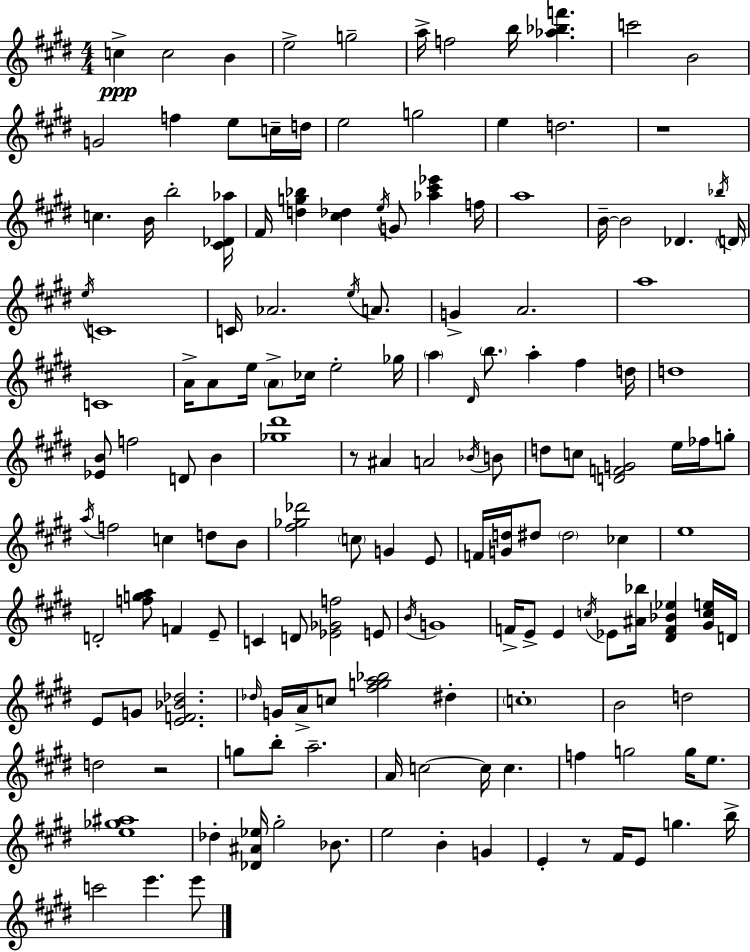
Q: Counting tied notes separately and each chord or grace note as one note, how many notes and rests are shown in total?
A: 154